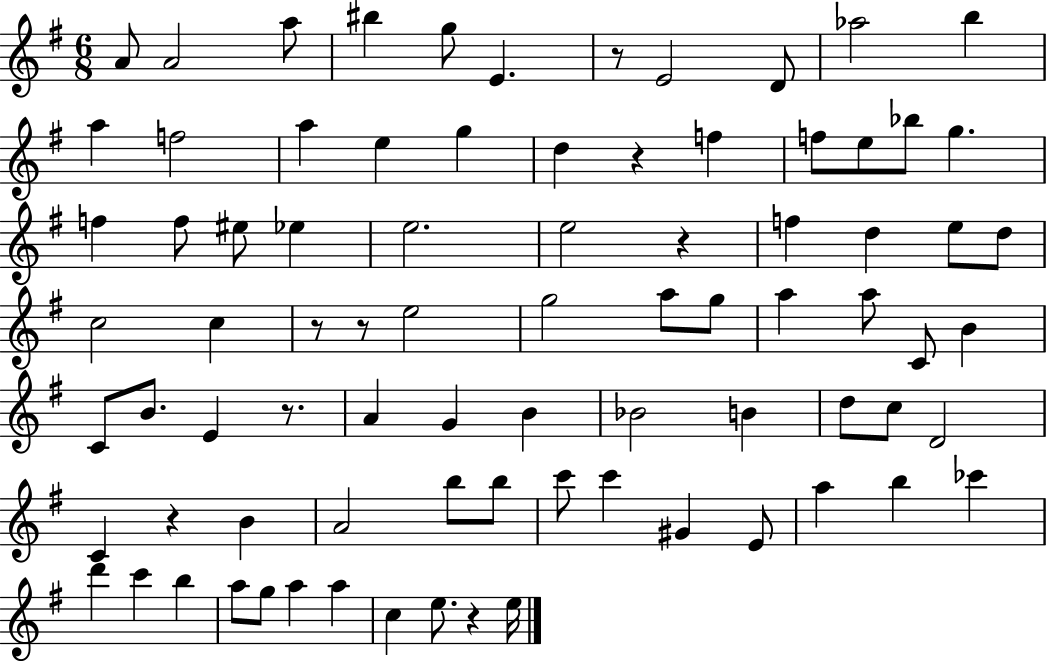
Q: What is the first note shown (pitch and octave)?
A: A4